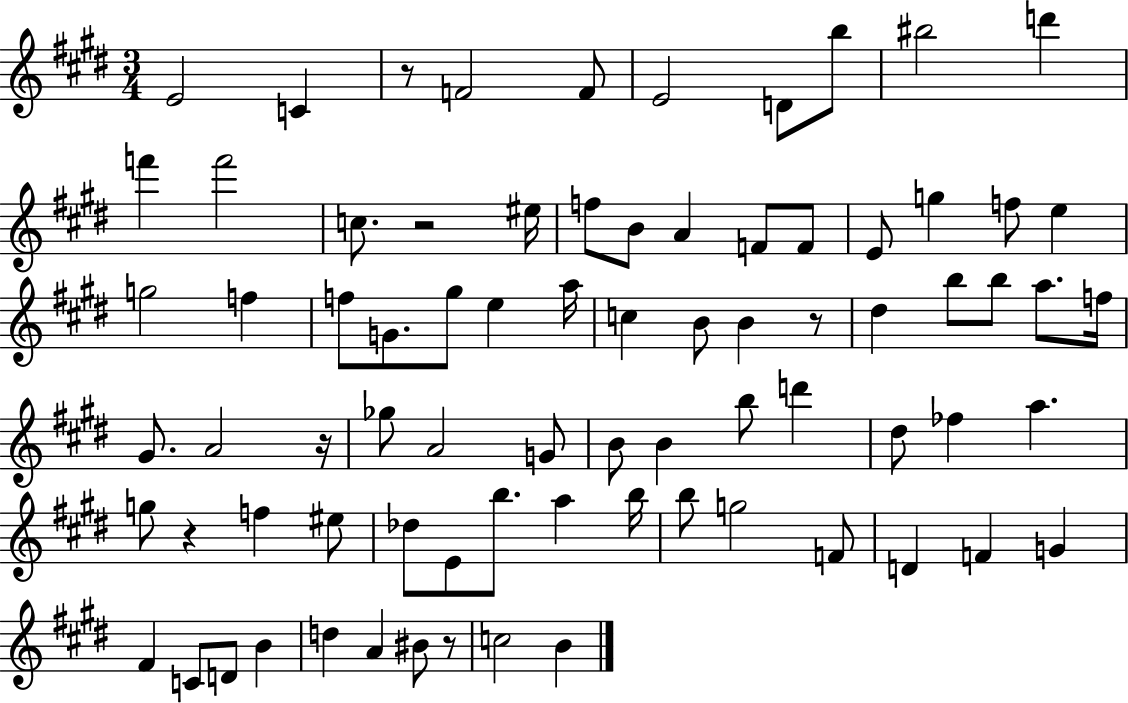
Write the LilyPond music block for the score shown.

{
  \clef treble
  \numericTimeSignature
  \time 3/4
  \key e \major
  e'2 c'4 | r8 f'2 f'8 | e'2 d'8 b''8 | bis''2 d'''4 | \break f'''4 f'''2 | c''8. r2 eis''16 | f''8 b'8 a'4 f'8 f'8 | e'8 g''4 f''8 e''4 | \break g''2 f''4 | f''8 g'8. gis''8 e''4 a''16 | c''4 b'8 b'4 r8 | dis''4 b''8 b''8 a''8. f''16 | \break gis'8. a'2 r16 | ges''8 a'2 g'8 | b'8 b'4 b''8 d'''4 | dis''8 fes''4 a''4. | \break g''8 r4 f''4 eis''8 | des''8 e'8 b''8. a''4 b''16 | b''8 g''2 f'8 | d'4 f'4 g'4 | \break fis'4 c'8 d'8 b'4 | d''4 a'4 bis'8 r8 | c''2 b'4 | \bar "|."
}